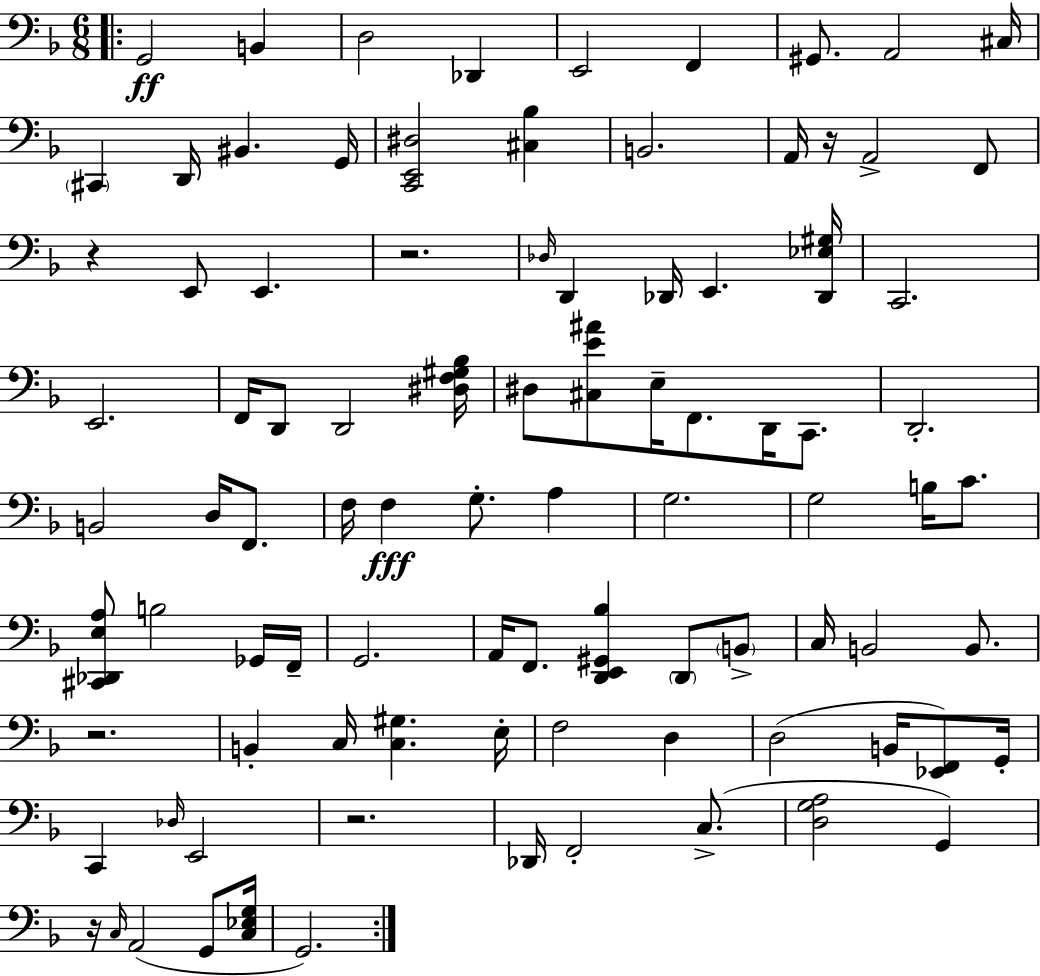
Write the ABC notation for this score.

X:1
T:
M:6/8
L:1/8
K:Dm clef=bass
|: !ff!G,,4 =B,,2 | D,4 _D,,2 | E,,4 F,,2 | ^G,,3/2 A,,4 ^C,/2 |
^C,,2 D,,/2 ^B,,3 G,,/2 | [C,,E,,^D,]4 [^C,B,]2 | =B,,6 | A,,/2 z/2 !accent!A,,4 F,, |
z2 E,, E,,3 | z6 | {_D,/2} =D,,2 _D,,/2 E,,3 [_D,,_E,^G,]/2 | C,,6 |
E,,6 | F,,/2 D,, D,,4 [^D,F,^G,B,]/2 | ^D, [^C,E^A] !tenuto!E,/2 F,,3/2 =D,,/2 =C,,3/2 | .D,,6 |
=B,,4 D,/2 F,,3/2 | F,/2 !fff!F,2 .G,3/2 A,2 | G,6 | G,4 =B,/2 C3/2 |
[^C,,_D,,E,A,] =B,4 _G,,/2 !tenuto!F,,/2 | G,,6 | A,,/2 F,,3/2 [D,,E,,^G,,B,]2 D,, !accent!=B,, | C,/2 =B,,4 =B,,3/2 |
z6 | .=B,,2 C,/2 [C,^G,]3 .E,/2 | F,4 D,2 | (D,4 =B,,/2 [_E,,F,,]) .G,,/2 |
C,,2 {_D,/2} E,,4 | z6 | _D,,/2 .F,,4 (!accent!C,3/2 | [D,G,A,]4 G,,2) |
z/2 {C,/2} (A,,4 G,, [C,_E,G,]/2 | G,,6) :|